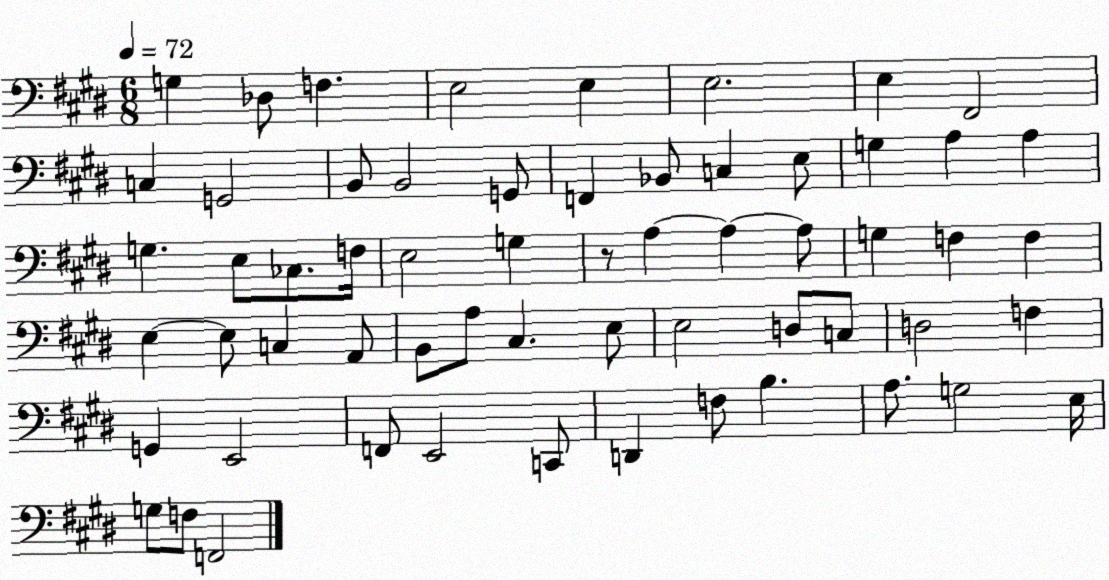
X:1
T:
M:6/8
L:1/8
Q:1/4=72
K:E clef=bass
=G,2 _D, =F,3 | E,4 E,2 | E,6 | E,2 F,,4 |
=C,2 =G,,4 | B,, B,,4 =G,, | =F,,2 _B,, =C,2 E, | =G,2 A,2 A,2 |
=G,3 E, _C,3/2 =F,/2 | E,4 =G,2 | z A,2- A,2- A, | =G,2 =F,2 =F,2 |
E,2- E, =C,2 A,, | B,, A, C,3 E, | E,4 =D, =C, | =D,4 =F,2 |
=G,,2 E,,4 | =F,, E,,4 =C,, | =D,,2 =F, B,3 | A,3/2 =G,4 E,/2 |
=G, =F, =F,,4 |]